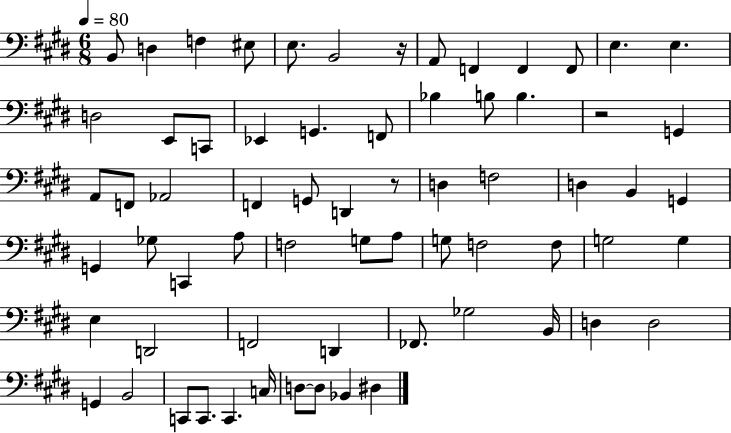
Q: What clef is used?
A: bass